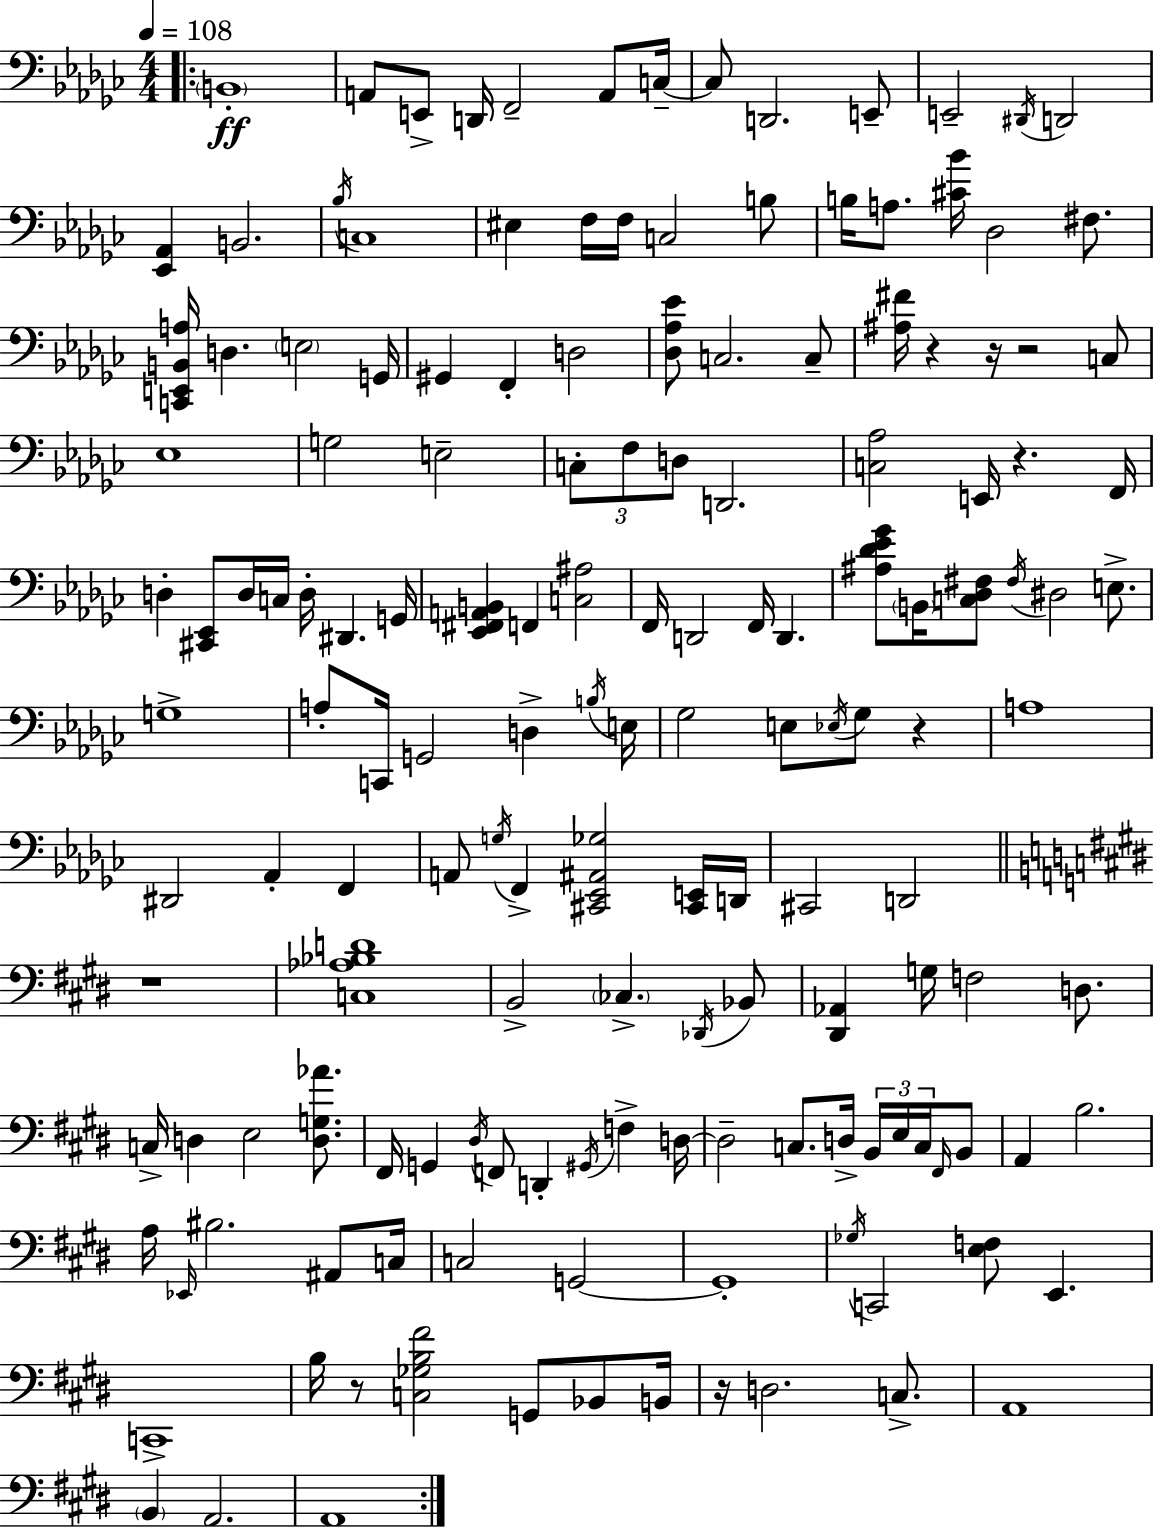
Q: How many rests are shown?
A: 8